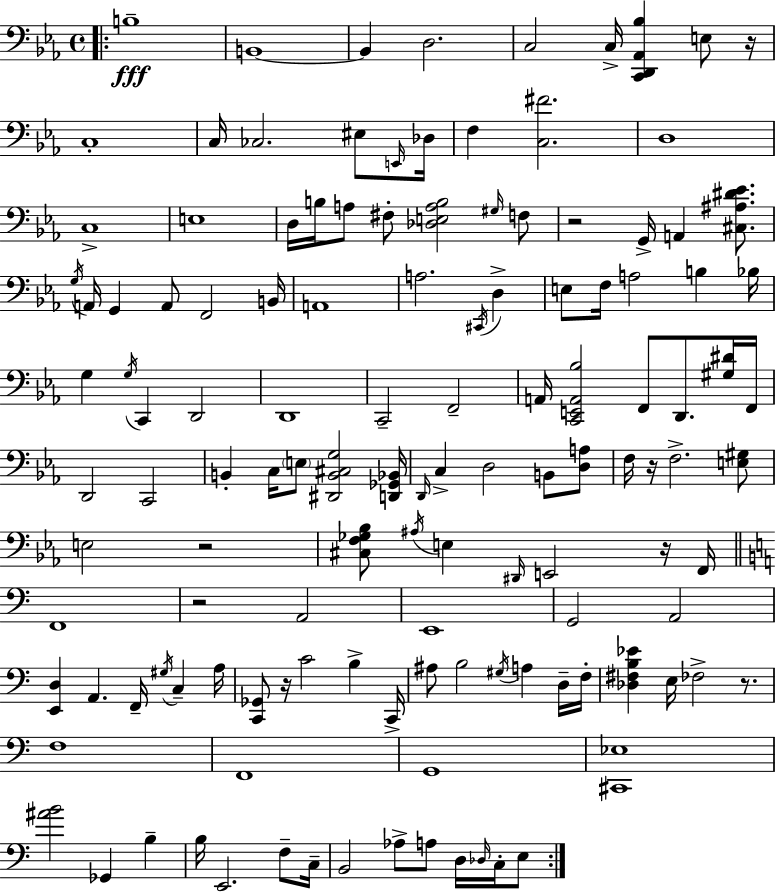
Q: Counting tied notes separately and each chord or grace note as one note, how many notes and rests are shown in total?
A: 129